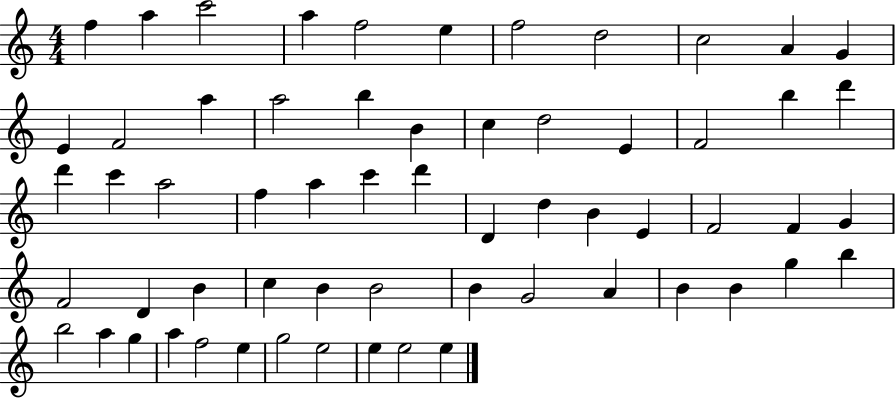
F5/q A5/q C6/h A5/q F5/h E5/q F5/h D5/h C5/h A4/q G4/q E4/q F4/h A5/q A5/h B5/q B4/q C5/q D5/h E4/q F4/h B5/q D6/q D6/q C6/q A5/h F5/q A5/q C6/q D6/q D4/q D5/q B4/q E4/q F4/h F4/q G4/q F4/h D4/q B4/q C5/q B4/q B4/h B4/q G4/h A4/q B4/q B4/q G5/q B5/q B5/h A5/q G5/q A5/q F5/h E5/q G5/h E5/h E5/q E5/h E5/q